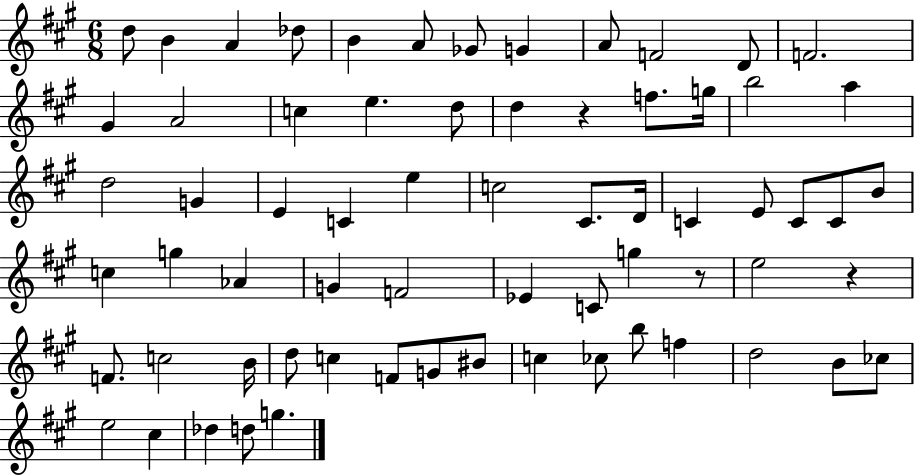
{
  \clef treble
  \numericTimeSignature
  \time 6/8
  \key a \major
  d''8 b'4 a'4 des''8 | b'4 a'8 ges'8 g'4 | a'8 f'2 d'8 | f'2. | \break gis'4 a'2 | c''4 e''4. d''8 | d''4 r4 f''8. g''16 | b''2 a''4 | \break d''2 g'4 | e'4 c'4 e''4 | c''2 cis'8. d'16 | c'4 e'8 c'8 c'8 b'8 | \break c''4 g''4 aes'4 | g'4 f'2 | ees'4 c'8 g''4 r8 | e''2 r4 | \break f'8. c''2 b'16 | d''8 c''4 f'8 g'8 bis'8 | c''4 ces''8 b''8 f''4 | d''2 b'8 ces''8 | \break e''2 cis''4 | des''4 d''8 g''4. | \bar "|."
}